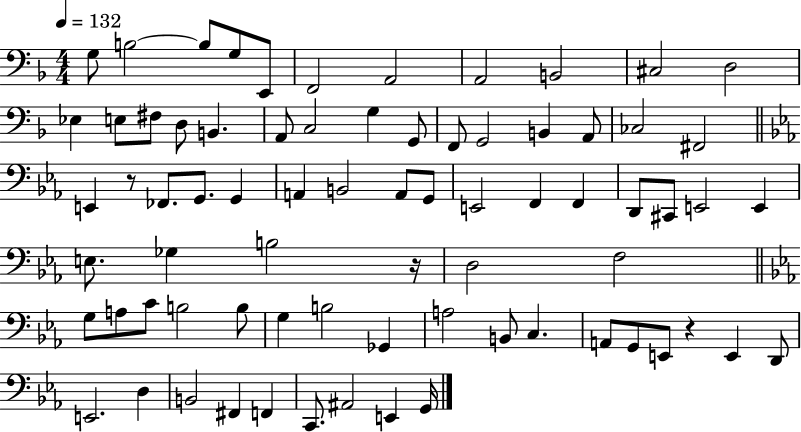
X:1
T:
M:4/4
L:1/8
Q:1/4=132
K:F clef=bass
G, =B,4- =B, G, E,, | F,,4 A,,4 | A,,4 =B,,4 | ^C,4 D,4 |
_E,2 =E, ^F, D, =B,,3 | A,, C,4 G,2 G,, | F,, G,,4 =B,,2 A,, | _C,4 ^F,,4 ||
K:Cm clef=bass
=E,,2 z _F,,3/2 G,,3/2 G,,2 | =A,,2 =B,,4 =A,, G,, | =E,,4 F,,2 F,,2 | D,, ^C,, =E,,4 =E,,2 |
=E,3/2 _G,2 =B,4 z/2 | D,4 F,4 ||
K:Eb clef=bass
G, =A, C =B,4 =B, | G,2 =B,4 _G,,2 | =A,4 =B,, C,3 | =A,, G,, =E,, z2 =E,,2 D,, |
=E,,6 D,2 | =B,,4 ^F,,2 =F,,2 | C,,3/2 ^A,,4 =E,,2 G,,/2 |]